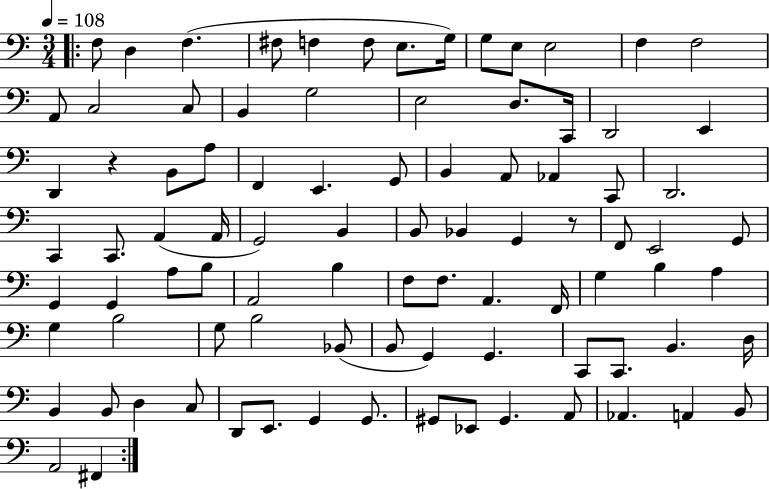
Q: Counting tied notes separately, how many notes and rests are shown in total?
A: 90